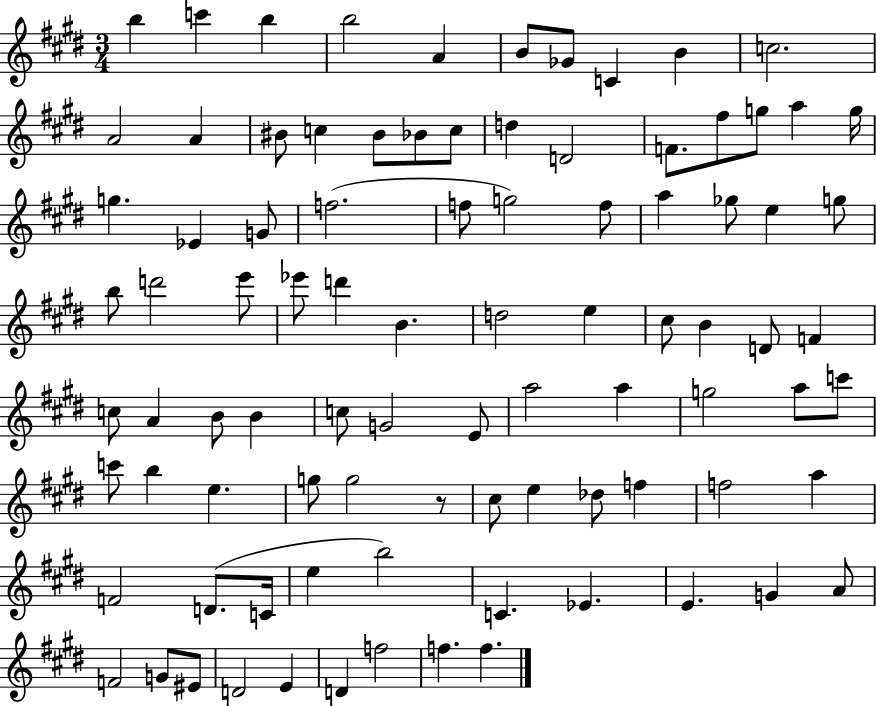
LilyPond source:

{
  \clef treble
  \numericTimeSignature
  \time 3/4
  \key e \major
  b''4 c'''4 b''4 | b''2 a'4 | b'8 ges'8 c'4 b'4 | c''2. | \break a'2 a'4 | bis'8 c''4 bis'8 bes'8 c''8 | d''4 d'2 | f'8. fis''8 g''8 a''4 g''16 | \break g''4. ees'4 g'8 | f''2.( | f''8 g''2) f''8 | a''4 ges''8 e''4 g''8 | \break b''8 d'''2 e'''8 | ees'''8 d'''4 b'4. | d''2 e''4 | cis''8 b'4 d'8 f'4 | \break c''8 a'4 b'8 b'4 | c''8 g'2 e'8 | a''2 a''4 | g''2 a''8 c'''8 | \break c'''8 b''4 e''4. | g''8 g''2 r8 | cis''8 e''4 des''8 f''4 | f''2 a''4 | \break f'2 d'8.( c'16 | e''4 b''2) | c'4. ees'4. | e'4. g'4 a'8 | \break f'2 g'8 eis'8 | d'2 e'4 | d'4 f''2 | f''4. f''4. | \break \bar "|."
}